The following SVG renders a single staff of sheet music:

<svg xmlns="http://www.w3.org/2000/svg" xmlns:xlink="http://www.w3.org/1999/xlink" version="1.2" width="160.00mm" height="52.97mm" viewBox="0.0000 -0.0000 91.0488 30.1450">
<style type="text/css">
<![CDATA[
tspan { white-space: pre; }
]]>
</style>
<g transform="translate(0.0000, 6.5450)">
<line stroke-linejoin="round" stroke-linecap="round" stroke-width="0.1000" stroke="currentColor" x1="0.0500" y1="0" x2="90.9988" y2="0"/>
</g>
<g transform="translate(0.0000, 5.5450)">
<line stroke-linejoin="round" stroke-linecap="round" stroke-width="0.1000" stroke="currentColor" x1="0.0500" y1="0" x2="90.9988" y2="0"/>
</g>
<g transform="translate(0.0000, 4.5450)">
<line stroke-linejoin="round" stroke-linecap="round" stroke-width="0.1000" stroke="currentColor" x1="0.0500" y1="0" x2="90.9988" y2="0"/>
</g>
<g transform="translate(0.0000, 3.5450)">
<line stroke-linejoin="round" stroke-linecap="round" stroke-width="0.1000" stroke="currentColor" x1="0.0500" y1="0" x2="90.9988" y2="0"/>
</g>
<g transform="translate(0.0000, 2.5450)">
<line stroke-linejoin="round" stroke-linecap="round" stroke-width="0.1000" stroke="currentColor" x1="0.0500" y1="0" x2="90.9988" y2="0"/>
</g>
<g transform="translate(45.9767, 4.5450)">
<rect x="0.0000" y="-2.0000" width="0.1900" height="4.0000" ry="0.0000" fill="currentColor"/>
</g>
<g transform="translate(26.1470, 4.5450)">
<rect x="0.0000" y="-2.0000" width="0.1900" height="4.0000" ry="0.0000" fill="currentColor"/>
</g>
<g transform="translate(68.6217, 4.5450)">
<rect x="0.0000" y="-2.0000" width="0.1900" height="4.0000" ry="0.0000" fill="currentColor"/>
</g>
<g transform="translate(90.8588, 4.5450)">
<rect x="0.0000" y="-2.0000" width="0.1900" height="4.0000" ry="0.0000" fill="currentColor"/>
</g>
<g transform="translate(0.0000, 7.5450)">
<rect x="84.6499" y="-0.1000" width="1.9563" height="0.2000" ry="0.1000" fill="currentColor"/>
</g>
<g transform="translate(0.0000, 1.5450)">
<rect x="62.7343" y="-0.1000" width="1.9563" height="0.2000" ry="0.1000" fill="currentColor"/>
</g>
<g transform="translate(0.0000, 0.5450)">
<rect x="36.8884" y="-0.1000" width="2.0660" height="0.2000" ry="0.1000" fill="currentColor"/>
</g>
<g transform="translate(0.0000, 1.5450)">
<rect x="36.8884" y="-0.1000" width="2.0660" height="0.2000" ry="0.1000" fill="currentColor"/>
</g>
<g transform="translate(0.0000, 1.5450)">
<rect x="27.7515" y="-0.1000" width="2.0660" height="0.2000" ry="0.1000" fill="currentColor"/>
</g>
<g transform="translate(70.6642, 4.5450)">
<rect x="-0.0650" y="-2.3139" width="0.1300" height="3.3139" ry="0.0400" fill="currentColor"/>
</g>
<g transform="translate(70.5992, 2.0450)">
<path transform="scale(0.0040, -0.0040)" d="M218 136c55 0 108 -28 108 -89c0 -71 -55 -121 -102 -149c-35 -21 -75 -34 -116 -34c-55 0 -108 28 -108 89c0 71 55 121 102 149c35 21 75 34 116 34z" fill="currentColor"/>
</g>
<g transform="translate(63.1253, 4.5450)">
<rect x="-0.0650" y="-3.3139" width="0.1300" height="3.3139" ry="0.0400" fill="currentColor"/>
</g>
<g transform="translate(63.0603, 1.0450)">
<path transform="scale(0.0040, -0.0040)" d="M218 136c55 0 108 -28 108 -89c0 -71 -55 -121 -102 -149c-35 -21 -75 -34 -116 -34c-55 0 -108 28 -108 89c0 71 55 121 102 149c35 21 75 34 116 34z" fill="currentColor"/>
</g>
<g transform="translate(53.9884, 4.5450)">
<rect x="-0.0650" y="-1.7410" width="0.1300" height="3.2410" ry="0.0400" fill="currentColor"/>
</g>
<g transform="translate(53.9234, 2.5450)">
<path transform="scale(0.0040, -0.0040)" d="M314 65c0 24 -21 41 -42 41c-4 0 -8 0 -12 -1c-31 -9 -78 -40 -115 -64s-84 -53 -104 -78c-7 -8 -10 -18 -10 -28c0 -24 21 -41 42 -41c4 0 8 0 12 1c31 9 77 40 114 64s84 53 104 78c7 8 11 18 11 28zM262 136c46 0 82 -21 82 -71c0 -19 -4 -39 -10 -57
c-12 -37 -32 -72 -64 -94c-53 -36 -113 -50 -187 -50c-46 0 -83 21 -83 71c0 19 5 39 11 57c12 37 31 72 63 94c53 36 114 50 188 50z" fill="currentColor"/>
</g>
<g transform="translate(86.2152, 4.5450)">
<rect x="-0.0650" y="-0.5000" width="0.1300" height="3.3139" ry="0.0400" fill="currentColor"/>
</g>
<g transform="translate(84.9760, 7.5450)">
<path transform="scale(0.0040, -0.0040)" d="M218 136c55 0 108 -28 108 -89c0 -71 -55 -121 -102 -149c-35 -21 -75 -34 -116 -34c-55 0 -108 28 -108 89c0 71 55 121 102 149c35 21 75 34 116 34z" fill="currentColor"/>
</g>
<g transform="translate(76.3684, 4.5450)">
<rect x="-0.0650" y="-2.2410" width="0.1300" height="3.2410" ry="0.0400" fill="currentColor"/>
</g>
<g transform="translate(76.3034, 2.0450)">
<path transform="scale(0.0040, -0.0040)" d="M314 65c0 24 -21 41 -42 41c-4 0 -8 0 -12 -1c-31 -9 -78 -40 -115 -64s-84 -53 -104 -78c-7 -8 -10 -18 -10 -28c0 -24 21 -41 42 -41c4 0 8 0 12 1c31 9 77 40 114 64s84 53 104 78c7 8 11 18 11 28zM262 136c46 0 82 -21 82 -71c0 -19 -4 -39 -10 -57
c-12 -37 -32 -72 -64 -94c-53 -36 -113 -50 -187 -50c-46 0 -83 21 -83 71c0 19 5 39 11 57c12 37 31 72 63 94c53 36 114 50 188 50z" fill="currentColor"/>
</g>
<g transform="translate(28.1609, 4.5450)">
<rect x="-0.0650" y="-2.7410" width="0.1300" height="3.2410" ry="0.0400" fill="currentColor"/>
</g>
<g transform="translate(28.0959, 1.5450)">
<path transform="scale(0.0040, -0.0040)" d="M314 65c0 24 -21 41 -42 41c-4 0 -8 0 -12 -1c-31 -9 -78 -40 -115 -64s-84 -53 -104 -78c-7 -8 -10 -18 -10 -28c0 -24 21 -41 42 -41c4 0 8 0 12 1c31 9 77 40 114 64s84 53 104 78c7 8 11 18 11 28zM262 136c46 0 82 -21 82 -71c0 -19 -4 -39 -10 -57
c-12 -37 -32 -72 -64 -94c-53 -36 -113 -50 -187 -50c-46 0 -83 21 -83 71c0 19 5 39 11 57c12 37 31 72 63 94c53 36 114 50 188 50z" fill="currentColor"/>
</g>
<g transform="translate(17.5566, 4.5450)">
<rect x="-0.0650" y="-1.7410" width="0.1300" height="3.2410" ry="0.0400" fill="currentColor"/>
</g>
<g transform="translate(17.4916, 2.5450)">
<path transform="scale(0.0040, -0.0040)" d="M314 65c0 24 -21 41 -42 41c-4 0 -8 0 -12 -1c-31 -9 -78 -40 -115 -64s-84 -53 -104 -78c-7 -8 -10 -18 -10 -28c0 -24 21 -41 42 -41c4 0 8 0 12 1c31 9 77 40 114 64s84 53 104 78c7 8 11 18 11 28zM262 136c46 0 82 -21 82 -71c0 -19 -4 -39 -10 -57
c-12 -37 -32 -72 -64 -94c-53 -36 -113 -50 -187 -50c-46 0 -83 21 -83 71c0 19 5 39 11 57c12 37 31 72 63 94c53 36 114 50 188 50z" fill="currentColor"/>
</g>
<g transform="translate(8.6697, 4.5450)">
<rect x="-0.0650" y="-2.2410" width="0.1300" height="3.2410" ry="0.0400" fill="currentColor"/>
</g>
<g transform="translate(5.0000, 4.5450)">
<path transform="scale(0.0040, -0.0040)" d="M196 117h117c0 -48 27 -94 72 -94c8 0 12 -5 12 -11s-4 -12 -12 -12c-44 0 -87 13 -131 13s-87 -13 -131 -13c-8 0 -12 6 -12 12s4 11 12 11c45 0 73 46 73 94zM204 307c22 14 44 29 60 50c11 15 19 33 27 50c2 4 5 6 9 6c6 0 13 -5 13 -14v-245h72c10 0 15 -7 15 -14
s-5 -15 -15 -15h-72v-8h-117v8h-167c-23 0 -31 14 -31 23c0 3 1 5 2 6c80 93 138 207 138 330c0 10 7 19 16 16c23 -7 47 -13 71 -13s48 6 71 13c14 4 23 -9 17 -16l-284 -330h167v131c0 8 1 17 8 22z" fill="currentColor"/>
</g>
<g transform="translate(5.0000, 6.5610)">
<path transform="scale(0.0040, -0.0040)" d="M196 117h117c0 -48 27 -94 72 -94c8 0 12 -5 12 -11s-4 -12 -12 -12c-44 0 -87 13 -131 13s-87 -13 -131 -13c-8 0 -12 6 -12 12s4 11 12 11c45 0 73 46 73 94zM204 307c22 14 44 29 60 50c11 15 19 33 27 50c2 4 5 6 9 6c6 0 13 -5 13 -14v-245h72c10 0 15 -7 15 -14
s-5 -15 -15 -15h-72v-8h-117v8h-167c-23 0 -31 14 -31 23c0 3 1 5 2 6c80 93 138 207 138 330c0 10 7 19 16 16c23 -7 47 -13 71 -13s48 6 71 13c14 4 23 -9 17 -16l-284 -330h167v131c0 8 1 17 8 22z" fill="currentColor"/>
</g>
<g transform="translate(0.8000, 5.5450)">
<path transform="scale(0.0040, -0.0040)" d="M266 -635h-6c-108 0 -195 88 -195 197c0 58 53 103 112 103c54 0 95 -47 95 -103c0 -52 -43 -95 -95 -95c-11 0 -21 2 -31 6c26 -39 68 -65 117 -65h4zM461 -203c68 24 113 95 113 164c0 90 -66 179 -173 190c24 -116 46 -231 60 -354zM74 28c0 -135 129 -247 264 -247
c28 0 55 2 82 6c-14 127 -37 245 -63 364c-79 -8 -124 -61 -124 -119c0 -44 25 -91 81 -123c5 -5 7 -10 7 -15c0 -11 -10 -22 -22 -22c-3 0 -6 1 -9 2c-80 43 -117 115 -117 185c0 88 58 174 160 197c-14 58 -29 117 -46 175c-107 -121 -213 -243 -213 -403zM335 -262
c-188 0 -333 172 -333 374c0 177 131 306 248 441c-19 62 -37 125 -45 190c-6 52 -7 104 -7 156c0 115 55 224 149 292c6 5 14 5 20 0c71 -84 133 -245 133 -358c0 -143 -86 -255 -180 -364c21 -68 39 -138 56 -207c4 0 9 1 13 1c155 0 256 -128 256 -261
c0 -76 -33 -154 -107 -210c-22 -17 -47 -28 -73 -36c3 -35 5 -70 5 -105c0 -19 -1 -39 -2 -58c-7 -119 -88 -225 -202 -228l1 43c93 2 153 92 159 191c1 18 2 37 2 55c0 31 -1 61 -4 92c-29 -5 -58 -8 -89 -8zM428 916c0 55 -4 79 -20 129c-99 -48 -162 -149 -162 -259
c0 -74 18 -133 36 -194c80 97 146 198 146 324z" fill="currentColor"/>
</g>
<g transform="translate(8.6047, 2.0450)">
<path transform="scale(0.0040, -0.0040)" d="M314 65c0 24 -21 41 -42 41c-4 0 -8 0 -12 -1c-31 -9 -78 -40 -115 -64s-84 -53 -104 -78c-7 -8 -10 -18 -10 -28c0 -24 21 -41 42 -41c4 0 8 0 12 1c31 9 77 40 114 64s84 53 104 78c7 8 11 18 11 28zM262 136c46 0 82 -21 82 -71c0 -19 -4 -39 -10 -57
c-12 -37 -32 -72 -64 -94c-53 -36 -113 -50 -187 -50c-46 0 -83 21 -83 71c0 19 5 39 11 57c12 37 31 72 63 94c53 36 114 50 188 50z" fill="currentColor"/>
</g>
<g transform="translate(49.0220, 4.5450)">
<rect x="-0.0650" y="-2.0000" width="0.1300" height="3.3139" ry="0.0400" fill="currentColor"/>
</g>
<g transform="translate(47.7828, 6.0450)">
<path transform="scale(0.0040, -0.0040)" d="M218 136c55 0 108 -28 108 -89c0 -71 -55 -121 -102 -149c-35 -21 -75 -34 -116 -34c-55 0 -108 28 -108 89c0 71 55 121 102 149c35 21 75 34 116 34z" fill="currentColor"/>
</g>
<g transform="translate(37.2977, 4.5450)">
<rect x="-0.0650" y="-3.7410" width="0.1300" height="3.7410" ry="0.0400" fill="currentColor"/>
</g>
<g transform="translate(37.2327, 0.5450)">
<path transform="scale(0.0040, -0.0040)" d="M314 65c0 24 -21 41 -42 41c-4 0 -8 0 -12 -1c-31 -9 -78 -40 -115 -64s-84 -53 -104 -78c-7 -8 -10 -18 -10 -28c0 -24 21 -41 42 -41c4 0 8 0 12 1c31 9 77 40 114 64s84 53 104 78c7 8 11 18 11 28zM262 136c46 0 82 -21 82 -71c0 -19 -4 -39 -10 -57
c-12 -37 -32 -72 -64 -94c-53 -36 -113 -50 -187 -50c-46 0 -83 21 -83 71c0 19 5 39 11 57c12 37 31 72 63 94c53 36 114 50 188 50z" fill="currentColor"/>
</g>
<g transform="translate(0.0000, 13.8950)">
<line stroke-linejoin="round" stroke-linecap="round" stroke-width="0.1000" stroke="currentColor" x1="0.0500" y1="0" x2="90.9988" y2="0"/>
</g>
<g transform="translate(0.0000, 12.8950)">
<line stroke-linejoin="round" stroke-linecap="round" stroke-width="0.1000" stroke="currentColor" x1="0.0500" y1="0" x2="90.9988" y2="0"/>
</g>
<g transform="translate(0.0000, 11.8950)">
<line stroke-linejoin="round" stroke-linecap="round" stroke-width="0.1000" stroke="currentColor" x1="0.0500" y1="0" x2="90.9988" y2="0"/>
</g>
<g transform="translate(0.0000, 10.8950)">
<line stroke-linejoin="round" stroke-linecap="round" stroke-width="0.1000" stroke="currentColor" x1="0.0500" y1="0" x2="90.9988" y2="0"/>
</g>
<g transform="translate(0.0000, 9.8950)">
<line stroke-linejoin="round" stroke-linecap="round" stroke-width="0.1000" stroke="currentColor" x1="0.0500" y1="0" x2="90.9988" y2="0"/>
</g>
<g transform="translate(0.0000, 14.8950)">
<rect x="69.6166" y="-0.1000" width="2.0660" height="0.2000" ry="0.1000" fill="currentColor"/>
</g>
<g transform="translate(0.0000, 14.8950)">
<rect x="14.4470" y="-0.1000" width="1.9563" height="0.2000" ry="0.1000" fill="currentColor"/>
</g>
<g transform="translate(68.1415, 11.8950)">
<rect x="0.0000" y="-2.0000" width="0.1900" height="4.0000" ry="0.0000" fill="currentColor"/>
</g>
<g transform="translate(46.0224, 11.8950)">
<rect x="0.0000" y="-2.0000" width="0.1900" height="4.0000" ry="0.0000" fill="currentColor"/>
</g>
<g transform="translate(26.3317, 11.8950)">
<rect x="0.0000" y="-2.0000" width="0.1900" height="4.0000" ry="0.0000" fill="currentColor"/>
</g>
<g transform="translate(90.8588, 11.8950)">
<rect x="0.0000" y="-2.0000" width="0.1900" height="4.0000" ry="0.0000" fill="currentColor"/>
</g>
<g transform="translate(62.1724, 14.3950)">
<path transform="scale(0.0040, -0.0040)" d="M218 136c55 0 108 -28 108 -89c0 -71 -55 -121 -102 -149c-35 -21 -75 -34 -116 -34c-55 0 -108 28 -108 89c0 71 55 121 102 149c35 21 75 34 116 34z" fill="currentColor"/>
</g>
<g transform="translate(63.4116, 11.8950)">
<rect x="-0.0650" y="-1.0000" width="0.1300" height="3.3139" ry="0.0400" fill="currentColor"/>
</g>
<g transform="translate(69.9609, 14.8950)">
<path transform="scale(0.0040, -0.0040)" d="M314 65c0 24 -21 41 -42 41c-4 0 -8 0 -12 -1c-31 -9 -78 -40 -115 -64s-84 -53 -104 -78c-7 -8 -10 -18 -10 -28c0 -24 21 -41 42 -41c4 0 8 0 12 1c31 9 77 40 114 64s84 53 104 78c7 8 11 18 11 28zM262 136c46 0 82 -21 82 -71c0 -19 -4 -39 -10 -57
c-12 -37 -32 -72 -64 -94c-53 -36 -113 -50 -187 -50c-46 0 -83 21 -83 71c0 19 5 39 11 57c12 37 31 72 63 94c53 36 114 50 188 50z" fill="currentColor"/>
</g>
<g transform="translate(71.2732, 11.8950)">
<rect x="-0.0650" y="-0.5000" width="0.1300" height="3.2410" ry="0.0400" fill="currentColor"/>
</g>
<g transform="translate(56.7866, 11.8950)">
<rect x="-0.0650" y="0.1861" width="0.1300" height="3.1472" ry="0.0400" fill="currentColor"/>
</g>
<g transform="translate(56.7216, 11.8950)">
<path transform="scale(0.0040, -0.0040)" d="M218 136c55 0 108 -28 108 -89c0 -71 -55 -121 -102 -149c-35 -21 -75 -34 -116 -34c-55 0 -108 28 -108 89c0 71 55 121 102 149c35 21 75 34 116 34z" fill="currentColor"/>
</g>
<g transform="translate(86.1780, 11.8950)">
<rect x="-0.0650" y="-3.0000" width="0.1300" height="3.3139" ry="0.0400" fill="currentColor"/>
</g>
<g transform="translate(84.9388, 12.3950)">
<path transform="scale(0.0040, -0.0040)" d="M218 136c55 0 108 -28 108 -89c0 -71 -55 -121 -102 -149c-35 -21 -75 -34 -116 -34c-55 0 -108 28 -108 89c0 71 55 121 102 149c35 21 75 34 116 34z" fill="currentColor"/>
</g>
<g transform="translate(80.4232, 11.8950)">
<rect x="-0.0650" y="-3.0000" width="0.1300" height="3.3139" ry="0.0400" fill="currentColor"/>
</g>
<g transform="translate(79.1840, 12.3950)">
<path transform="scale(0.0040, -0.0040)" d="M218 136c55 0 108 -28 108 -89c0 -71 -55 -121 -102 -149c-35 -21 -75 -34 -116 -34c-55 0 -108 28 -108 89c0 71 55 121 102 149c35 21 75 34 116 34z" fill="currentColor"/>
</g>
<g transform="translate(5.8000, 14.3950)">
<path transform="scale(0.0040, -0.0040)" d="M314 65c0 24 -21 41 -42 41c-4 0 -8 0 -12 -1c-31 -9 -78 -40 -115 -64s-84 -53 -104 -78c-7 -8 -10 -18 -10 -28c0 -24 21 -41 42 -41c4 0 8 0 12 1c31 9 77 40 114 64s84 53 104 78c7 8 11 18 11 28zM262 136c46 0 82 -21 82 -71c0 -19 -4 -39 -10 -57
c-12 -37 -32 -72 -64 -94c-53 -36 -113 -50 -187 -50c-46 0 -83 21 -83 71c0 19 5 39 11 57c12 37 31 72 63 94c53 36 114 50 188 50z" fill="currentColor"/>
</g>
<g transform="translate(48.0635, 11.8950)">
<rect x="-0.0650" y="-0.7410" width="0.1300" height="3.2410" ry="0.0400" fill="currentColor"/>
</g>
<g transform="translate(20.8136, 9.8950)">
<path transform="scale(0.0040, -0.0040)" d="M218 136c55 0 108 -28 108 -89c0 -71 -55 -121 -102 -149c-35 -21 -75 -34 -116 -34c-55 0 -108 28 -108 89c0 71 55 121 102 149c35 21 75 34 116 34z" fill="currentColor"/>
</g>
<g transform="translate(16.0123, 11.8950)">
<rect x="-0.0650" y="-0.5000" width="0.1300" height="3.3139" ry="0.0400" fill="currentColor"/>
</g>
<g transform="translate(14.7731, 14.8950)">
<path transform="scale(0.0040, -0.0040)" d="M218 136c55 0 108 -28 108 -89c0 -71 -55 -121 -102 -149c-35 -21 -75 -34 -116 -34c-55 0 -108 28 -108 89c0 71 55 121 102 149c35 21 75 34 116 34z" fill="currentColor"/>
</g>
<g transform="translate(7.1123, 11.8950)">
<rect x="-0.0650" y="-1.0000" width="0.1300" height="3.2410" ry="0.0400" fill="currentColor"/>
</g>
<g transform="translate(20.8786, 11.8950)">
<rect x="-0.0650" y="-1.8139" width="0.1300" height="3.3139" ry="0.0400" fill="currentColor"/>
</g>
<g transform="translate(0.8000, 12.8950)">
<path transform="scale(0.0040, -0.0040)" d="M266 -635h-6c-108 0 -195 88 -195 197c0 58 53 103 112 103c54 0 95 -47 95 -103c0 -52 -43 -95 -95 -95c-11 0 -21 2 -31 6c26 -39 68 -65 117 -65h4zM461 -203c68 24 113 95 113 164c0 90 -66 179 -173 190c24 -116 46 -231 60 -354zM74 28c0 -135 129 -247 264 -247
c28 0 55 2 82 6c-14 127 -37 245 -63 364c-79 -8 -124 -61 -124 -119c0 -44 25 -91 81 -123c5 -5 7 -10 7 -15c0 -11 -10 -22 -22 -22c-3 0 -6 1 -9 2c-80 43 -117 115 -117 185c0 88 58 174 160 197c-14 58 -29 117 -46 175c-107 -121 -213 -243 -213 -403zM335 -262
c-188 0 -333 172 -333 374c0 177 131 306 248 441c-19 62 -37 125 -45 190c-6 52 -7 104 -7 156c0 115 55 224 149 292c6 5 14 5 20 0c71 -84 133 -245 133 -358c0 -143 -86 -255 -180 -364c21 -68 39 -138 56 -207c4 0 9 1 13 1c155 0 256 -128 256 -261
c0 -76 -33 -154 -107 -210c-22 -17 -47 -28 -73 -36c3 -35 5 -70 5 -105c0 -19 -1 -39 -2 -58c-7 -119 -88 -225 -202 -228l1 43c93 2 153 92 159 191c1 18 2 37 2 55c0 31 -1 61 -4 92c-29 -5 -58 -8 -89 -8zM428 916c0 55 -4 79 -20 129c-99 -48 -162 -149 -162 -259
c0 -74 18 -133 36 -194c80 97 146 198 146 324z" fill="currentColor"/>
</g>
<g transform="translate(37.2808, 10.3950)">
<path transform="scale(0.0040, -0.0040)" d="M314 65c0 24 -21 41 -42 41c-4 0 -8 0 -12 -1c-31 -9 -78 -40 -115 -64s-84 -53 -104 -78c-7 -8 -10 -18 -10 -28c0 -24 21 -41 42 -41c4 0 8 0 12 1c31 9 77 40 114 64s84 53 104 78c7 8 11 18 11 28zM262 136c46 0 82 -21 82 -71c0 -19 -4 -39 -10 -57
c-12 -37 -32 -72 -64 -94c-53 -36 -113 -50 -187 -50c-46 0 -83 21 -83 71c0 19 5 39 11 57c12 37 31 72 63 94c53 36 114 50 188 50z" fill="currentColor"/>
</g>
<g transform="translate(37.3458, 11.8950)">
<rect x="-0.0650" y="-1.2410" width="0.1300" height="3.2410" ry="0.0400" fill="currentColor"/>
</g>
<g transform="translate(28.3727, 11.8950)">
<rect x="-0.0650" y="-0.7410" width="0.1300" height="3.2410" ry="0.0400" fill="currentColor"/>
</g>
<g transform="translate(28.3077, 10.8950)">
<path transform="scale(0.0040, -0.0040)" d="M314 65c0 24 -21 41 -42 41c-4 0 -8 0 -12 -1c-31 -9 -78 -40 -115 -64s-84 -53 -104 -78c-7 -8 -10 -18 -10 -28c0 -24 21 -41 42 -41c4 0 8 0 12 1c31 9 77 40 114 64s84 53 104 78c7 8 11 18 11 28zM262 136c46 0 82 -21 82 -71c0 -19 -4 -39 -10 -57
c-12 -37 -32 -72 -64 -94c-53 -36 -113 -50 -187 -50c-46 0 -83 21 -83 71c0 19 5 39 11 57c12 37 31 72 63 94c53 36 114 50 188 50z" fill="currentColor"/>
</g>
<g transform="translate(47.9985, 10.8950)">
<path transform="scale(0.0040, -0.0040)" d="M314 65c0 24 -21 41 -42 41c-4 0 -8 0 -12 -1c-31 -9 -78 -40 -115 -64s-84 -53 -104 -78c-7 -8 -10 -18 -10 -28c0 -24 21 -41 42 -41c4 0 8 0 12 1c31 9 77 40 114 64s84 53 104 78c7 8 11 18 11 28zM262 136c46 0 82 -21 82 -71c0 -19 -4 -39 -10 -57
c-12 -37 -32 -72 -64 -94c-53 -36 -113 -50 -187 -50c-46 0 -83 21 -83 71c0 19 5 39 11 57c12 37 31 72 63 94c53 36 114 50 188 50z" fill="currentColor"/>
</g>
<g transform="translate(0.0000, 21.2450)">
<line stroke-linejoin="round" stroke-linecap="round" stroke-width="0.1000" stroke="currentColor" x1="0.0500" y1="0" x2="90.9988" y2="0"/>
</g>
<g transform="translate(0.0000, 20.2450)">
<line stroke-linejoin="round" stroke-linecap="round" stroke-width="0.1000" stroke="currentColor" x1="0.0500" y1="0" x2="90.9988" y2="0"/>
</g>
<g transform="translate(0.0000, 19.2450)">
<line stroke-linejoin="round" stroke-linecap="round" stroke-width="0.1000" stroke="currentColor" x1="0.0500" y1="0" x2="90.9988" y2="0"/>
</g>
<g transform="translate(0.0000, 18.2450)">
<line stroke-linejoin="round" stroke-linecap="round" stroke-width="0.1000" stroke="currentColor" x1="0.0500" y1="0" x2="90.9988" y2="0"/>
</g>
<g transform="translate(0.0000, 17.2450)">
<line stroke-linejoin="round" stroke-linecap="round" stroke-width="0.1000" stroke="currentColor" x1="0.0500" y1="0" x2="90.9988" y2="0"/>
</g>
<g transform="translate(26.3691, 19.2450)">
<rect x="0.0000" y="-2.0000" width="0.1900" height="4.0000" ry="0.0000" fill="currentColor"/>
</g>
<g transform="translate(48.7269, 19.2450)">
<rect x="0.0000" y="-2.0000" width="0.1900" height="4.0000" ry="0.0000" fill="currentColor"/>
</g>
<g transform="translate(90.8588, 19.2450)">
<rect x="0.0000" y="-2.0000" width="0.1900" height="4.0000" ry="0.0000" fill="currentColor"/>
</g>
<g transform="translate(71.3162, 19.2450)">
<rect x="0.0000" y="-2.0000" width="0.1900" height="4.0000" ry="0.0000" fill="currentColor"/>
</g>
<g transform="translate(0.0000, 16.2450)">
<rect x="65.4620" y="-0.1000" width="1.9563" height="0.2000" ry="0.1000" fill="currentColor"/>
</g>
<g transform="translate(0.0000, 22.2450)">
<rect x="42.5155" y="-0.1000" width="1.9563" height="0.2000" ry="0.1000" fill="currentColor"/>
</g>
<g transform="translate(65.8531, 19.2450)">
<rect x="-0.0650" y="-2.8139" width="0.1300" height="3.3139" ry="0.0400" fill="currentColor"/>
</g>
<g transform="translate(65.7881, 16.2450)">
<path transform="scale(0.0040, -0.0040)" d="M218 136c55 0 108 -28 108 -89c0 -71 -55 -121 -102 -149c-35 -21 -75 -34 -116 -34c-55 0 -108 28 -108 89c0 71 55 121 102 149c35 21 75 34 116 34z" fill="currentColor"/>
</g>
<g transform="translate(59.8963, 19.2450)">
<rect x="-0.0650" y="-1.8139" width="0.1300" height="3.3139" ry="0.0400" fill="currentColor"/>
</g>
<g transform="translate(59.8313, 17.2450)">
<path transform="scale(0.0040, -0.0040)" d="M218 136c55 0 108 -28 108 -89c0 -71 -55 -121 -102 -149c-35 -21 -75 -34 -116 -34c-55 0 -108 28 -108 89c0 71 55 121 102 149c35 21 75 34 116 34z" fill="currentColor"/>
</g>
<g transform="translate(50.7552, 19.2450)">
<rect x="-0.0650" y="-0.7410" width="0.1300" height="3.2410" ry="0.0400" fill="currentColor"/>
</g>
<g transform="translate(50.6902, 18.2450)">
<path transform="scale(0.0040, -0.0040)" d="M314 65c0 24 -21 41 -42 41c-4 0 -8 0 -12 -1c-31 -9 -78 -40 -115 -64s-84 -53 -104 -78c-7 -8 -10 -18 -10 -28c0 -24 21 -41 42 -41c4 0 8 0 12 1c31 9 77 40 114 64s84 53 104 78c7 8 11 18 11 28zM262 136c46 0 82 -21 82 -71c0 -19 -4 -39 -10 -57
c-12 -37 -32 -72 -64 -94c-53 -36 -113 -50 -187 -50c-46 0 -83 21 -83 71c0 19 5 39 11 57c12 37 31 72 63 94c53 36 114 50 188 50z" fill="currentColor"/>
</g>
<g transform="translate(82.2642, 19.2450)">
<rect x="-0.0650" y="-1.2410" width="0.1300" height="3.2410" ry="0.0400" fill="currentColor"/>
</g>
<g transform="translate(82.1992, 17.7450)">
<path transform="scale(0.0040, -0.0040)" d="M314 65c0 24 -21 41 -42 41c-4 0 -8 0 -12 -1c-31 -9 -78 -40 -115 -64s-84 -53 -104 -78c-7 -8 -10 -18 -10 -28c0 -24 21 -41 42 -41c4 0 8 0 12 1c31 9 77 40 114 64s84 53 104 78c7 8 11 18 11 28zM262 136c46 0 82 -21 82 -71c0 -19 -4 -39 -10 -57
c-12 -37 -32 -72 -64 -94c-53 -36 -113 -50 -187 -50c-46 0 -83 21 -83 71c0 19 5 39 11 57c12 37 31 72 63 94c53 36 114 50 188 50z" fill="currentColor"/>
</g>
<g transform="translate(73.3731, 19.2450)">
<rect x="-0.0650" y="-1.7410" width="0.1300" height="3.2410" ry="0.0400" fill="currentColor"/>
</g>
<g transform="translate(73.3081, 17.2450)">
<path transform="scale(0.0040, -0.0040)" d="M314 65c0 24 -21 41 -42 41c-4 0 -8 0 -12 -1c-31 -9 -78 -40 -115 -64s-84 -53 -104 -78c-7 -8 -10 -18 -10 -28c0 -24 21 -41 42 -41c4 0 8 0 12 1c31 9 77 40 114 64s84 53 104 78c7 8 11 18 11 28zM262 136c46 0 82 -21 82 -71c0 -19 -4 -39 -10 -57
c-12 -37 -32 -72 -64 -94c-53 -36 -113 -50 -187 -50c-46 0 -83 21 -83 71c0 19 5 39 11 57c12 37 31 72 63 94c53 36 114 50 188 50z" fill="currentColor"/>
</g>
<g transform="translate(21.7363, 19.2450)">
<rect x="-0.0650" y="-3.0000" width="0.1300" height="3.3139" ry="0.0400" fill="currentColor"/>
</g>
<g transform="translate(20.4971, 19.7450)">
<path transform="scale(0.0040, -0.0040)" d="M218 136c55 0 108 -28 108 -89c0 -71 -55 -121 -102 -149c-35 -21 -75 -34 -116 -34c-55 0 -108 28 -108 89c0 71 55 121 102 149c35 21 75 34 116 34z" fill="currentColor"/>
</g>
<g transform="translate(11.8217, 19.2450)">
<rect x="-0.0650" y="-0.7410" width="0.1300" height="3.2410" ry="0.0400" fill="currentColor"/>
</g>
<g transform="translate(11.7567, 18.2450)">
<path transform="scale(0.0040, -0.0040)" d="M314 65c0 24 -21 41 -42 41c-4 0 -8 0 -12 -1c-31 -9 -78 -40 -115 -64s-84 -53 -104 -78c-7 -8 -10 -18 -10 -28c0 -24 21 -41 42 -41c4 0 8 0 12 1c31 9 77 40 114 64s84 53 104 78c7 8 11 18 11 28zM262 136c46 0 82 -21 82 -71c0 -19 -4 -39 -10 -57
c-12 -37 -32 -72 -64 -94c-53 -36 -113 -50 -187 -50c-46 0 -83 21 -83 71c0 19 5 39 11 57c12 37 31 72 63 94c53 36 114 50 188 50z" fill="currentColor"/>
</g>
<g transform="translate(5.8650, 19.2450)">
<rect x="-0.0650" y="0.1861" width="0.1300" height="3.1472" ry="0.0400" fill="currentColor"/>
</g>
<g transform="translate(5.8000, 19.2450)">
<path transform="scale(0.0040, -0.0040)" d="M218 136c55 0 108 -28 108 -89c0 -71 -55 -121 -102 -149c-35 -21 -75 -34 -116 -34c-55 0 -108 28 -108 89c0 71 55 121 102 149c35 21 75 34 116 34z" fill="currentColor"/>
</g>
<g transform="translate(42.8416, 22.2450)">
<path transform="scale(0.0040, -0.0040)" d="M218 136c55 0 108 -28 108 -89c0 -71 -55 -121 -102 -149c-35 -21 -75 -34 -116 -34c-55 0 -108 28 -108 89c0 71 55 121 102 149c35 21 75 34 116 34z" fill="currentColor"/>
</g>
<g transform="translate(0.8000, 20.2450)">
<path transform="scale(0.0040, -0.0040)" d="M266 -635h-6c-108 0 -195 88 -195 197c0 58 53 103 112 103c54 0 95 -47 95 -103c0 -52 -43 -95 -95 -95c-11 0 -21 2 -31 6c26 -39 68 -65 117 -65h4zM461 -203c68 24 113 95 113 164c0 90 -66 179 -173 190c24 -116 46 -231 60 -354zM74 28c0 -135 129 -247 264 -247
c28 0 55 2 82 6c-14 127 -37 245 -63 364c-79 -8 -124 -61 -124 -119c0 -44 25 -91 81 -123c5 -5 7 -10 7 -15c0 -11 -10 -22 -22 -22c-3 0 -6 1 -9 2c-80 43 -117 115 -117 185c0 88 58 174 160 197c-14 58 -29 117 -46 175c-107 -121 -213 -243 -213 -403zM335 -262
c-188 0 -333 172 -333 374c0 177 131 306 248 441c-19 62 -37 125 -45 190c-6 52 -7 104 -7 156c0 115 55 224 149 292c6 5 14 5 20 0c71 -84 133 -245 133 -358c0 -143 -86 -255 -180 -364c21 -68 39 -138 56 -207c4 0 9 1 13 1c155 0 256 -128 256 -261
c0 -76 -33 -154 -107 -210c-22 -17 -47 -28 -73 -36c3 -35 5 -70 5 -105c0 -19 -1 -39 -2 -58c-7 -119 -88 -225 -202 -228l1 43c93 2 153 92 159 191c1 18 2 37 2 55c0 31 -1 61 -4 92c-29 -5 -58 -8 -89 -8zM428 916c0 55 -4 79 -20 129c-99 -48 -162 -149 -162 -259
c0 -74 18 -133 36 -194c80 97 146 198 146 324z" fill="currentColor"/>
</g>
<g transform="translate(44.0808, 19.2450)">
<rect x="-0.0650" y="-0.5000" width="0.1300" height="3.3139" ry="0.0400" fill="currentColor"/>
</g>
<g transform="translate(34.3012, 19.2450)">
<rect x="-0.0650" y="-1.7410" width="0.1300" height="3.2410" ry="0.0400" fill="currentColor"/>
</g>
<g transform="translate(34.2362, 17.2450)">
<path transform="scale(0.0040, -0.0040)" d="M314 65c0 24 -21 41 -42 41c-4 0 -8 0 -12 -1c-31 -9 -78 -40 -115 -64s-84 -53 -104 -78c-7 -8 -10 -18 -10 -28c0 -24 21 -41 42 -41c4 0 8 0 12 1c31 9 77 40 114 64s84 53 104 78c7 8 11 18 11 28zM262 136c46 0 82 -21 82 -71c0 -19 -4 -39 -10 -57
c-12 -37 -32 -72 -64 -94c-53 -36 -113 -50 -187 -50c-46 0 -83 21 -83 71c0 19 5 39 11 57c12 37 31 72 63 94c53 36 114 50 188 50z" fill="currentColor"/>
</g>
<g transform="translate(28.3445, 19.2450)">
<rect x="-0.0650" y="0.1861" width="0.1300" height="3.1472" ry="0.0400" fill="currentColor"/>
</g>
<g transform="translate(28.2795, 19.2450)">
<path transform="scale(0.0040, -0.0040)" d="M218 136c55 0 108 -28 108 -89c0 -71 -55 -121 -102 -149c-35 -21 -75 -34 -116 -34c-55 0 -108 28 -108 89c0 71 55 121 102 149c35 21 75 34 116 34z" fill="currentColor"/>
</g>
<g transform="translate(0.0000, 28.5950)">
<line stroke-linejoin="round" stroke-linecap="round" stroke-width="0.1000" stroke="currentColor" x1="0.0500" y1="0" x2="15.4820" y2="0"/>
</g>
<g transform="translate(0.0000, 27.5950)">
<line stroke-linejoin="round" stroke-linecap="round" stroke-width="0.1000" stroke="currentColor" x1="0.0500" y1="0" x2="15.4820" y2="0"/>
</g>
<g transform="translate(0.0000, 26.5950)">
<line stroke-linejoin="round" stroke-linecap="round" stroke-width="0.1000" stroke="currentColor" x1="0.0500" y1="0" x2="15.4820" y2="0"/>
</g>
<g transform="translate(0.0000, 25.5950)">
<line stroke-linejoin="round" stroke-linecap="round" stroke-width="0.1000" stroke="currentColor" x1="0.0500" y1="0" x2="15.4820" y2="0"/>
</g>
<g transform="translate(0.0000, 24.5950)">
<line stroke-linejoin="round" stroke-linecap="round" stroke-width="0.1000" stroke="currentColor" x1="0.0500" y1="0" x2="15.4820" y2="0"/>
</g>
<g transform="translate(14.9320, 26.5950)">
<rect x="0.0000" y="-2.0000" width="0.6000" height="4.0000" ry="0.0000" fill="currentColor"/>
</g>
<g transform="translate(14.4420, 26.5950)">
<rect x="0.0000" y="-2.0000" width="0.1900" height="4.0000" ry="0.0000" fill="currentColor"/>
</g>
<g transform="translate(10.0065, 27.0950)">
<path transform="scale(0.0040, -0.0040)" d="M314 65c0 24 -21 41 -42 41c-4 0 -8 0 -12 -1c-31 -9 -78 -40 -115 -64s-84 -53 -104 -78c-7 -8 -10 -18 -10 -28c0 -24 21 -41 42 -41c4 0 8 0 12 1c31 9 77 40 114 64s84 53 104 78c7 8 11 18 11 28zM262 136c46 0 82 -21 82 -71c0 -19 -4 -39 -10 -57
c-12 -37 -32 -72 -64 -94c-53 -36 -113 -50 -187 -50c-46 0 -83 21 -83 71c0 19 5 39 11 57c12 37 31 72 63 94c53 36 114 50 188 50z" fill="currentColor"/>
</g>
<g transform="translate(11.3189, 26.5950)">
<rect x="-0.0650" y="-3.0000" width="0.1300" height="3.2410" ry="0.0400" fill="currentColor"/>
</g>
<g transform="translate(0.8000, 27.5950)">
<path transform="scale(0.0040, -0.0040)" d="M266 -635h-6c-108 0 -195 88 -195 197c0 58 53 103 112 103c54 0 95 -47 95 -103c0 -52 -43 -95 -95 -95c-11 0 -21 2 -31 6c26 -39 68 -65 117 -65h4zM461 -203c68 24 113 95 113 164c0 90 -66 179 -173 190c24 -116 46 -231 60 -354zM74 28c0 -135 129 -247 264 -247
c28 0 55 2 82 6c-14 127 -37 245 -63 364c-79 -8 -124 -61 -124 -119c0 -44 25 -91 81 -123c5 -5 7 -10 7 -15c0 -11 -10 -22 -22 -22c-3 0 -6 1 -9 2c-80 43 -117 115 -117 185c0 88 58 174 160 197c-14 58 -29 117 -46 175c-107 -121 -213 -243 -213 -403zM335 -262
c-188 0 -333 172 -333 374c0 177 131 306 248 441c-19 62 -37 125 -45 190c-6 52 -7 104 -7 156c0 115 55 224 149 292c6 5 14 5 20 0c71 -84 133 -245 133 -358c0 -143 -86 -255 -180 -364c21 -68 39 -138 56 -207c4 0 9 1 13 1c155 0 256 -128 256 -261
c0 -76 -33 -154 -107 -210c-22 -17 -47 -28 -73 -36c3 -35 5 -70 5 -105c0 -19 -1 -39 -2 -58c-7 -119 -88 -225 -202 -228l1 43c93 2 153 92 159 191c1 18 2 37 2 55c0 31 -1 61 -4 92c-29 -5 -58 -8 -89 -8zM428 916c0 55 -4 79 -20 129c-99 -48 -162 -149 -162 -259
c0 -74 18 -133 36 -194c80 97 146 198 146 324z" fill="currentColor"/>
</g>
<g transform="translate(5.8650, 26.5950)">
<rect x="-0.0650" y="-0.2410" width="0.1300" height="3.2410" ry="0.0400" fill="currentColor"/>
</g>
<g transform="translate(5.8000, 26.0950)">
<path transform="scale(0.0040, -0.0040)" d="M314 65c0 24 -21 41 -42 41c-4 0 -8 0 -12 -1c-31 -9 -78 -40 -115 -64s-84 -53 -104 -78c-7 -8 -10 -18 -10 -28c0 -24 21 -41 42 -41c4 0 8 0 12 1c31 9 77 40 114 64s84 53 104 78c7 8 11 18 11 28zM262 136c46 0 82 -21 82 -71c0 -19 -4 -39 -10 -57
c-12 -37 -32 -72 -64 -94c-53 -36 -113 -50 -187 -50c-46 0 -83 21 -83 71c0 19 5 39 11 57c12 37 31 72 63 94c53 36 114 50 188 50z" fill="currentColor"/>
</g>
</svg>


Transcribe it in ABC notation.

X:1
T:
M:4/4
L:1/8
K:C
g4 f4 | a4 c'4 | F2 f4 b2 | g2 g4 C2 |
D4 C2 f2 | d4 e4 | d4 B2 D2 | C4 A2 A2 |
B2 d4 A2 | B2 f4 C2 | d4 f2 a2 | f4 e4 |
c4 A4 |]